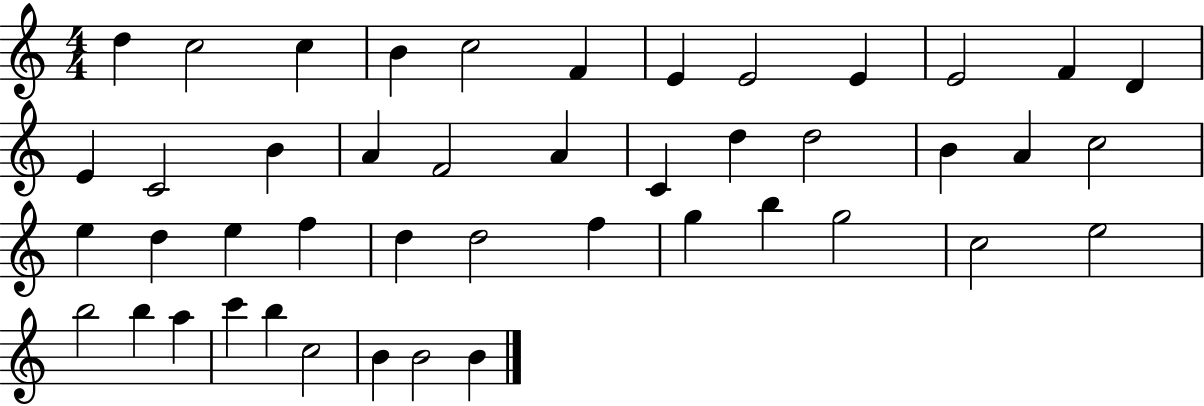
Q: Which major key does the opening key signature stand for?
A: C major